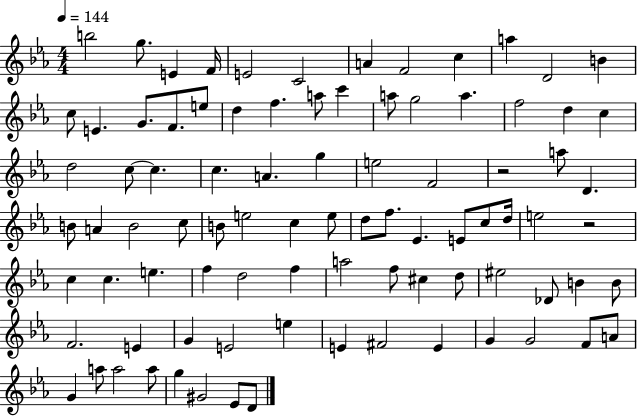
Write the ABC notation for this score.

X:1
T:
M:4/4
L:1/8
Q:1/4=144
K:Eb
=b4 g3/2 =E2 F/2 | =E4 C4 | =A2 F4 c2 | =a2 D4 =B2 |
c =E3 G3/2 F3/2 =e | d2 f3 =a c'2 | =a g4 =a3 | f4 d2 c2 |
d4 c- c3 | c3 =A3 g2 | =e4 F4 | z4 =a D3 |
=B =A2 =B4 c | =B =e4 c2 =e | d f3/2 E3 =E c d/2 | =e4 z4 |
c2 c3 =e3 | f2 d4 f2 | =a4 f ^c2 d | ^e4 _D =B2 =B |
F6 =E2 | G2 =E4 =e2 | =E2 ^F4 =E2 | G2 G4 F =A |
G2 =a =a4 =a | g2 ^G4 E D |]